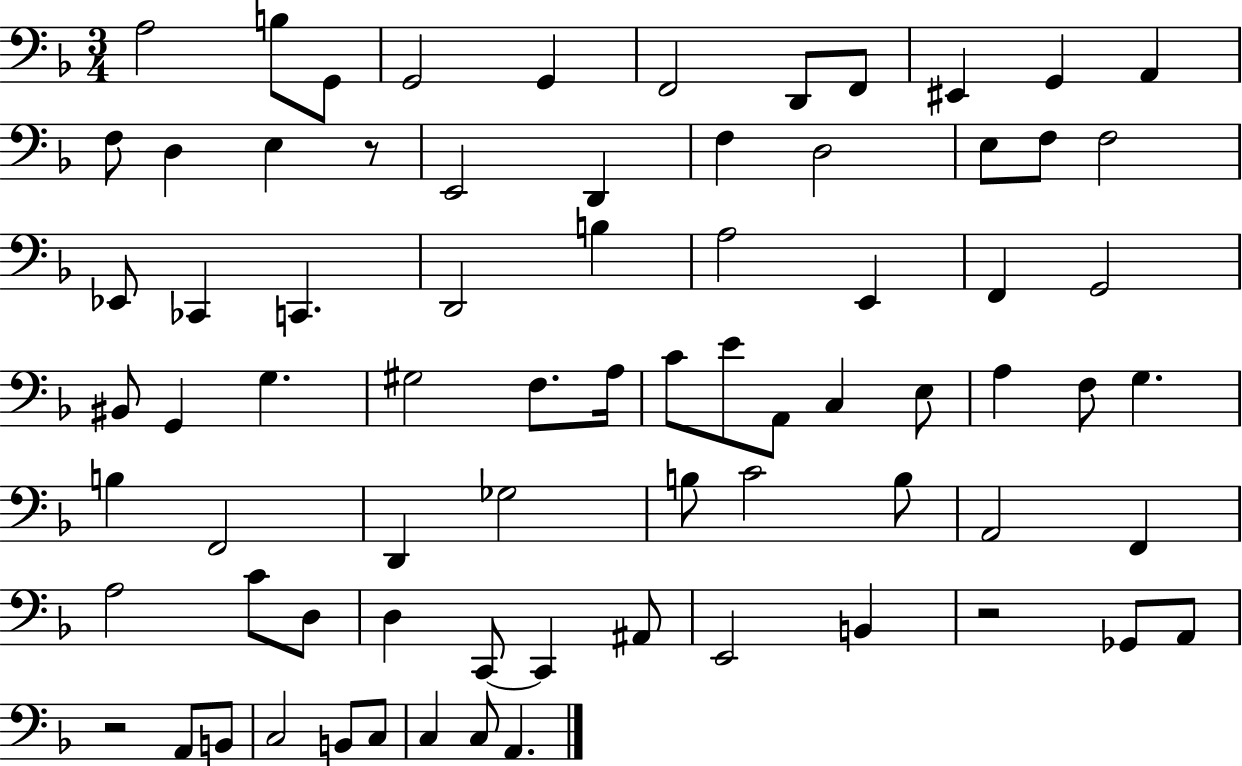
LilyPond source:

{
  \clef bass
  \numericTimeSignature
  \time 3/4
  \key f \major
  a2 b8 g,8 | g,2 g,4 | f,2 d,8 f,8 | eis,4 g,4 a,4 | \break f8 d4 e4 r8 | e,2 d,4 | f4 d2 | e8 f8 f2 | \break ees,8 ces,4 c,4. | d,2 b4 | a2 e,4 | f,4 g,2 | \break bis,8 g,4 g4. | gis2 f8. a16 | c'8 e'8 a,8 c4 e8 | a4 f8 g4. | \break b4 f,2 | d,4 ges2 | b8 c'2 b8 | a,2 f,4 | \break a2 c'8 d8 | d4 c,8~ c,4 ais,8 | e,2 b,4 | r2 ges,8 a,8 | \break r2 a,8 b,8 | c2 b,8 c8 | c4 c8 a,4. | \bar "|."
}